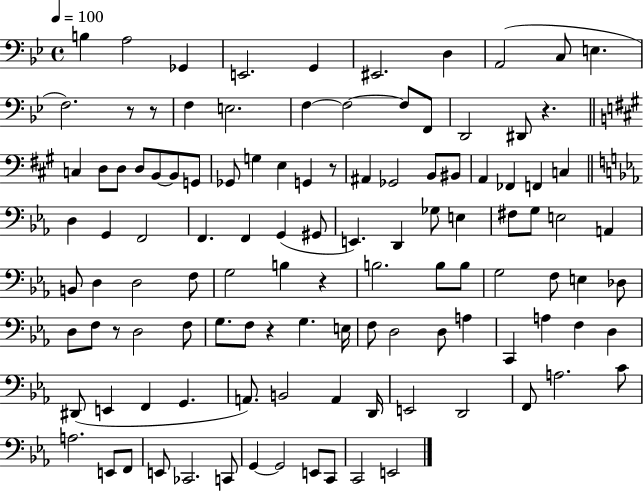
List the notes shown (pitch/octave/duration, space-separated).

B3/q A3/h Gb2/q E2/h. G2/q E#2/h. D3/q A2/h C3/e E3/q. F3/h. R/e R/e F3/q E3/h. F3/q F3/h F3/e F2/e D2/h D#2/e R/q. C3/q D3/e D3/e D3/e B2/e B2/e G2/e Gb2/e G3/q E3/q G2/q R/e A#2/q Gb2/h B2/e B#2/e A2/q Fb2/q F2/q C3/q D3/q G2/q F2/h F2/q. F2/q G2/q G#2/e E2/q. D2/q Gb3/e E3/q F#3/e G3/e E3/h A2/q B2/e D3/q D3/h F3/e G3/h B3/q R/q B3/h. B3/e B3/e G3/h F3/e E3/q Db3/e D3/e F3/e R/e D3/h F3/e G3/e. F3/e R/q G3/q. E3/s F3/e D3/h D3/e A3/q C2/q A3/q F3/q D3/q D#2/e E2/q F2/q G2/q. A2/e. B2/h A2/q D2/s E2/h D2/h F2/e A3/h. C4/e A3/h. E2/e F2/e E2/e Cb2/h. C2/e G2/q G2/h E2/e C2/e C2/h E2/h